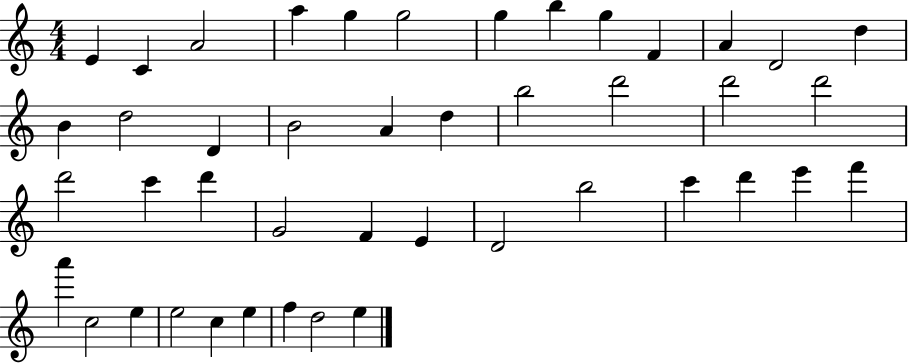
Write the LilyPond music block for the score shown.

{
  \clef treble
  \numericTimeSignature
  \time 4/4
  \key c \major
  e'4 c'4 a'2 | a''4 g''4 g''2 | g''4 b''4 g''4 f'4 | a'4 d'2 d''4 | \break b'4 d''2 d'4 | b'2 a'4 d''4 | b''2 d'''2 | d'''2 d'''2 | \break d'''2 c'''4 d'''4 | g'2 f'4 e'4 | d'2 b''2 | c'''4 d'''4 e'''4 f'''4 | \break a'''4 c''2 e''4 | e''2 c''4 e''4 | f''4 d''2 e''4 | \bar "|."
}